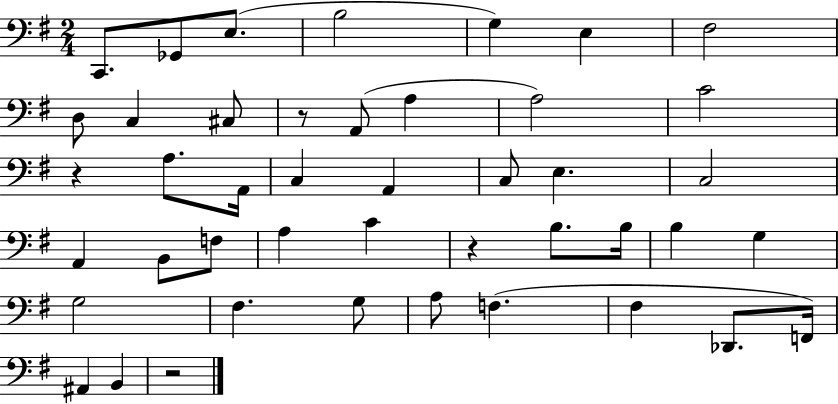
C2/e. Gb2/e E3/e. B3/h G3/q E3/q F#3/h D3/e C3/q C#3/e R/e A2/e A3/q A3/h C4/h R/q A3/e. A2/s C3/q A2/q C3/e E3/q. C3/h A2/q B2/e F3/e A3/q C4/q R/q B3/e. B3/s B3/q G3/q G3/h F#3/q. G3/e A3/e F3/q. F#3/q Db2/e. F2/s A#2/q B2/q R/h